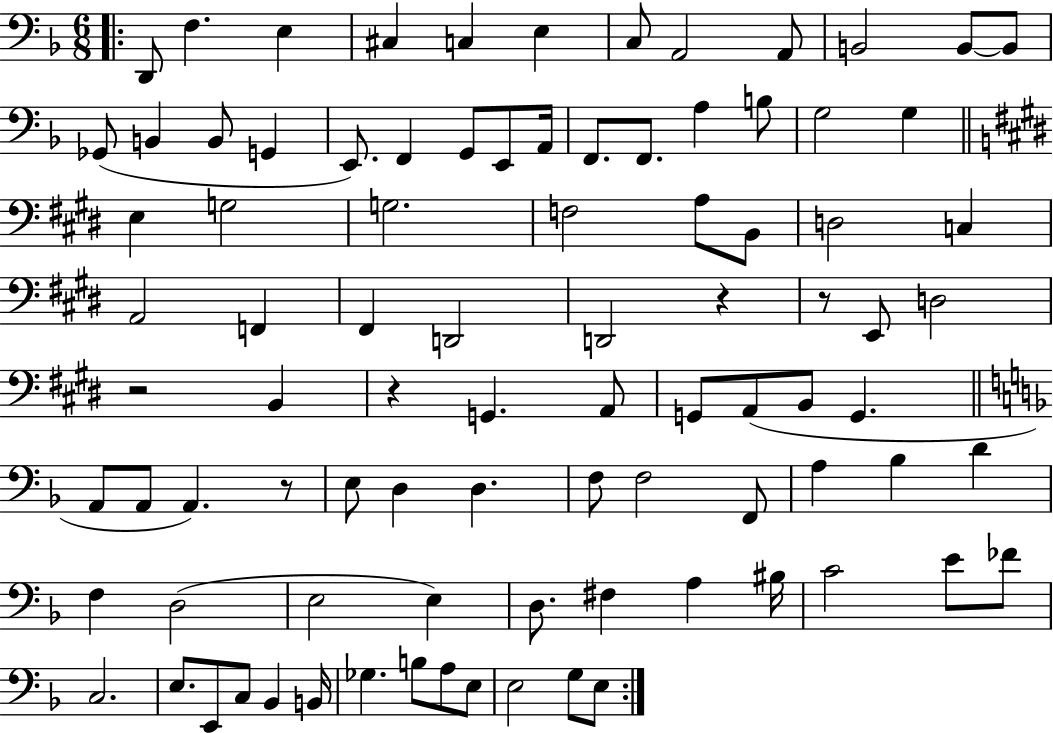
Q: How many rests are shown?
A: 5